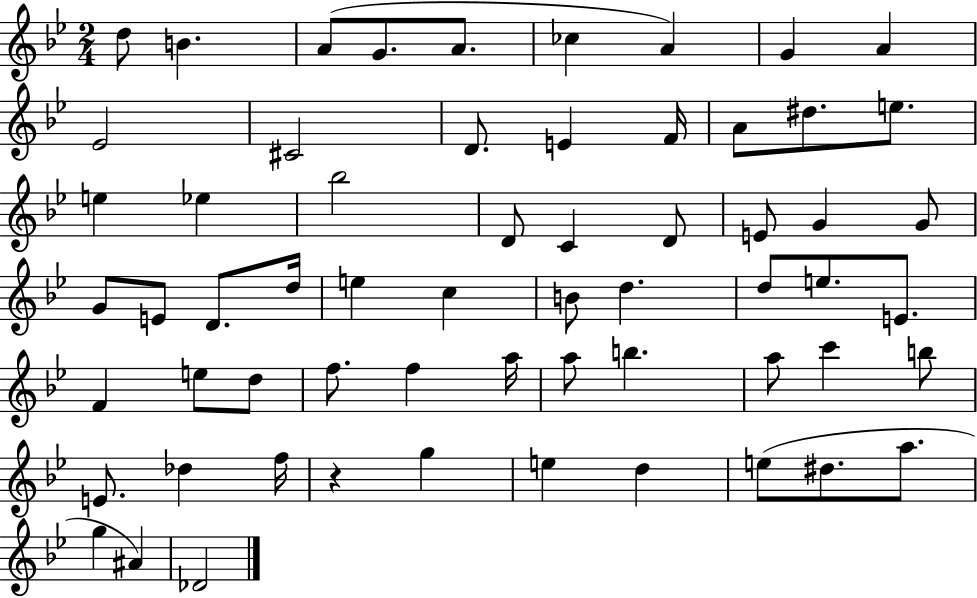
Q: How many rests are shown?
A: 1